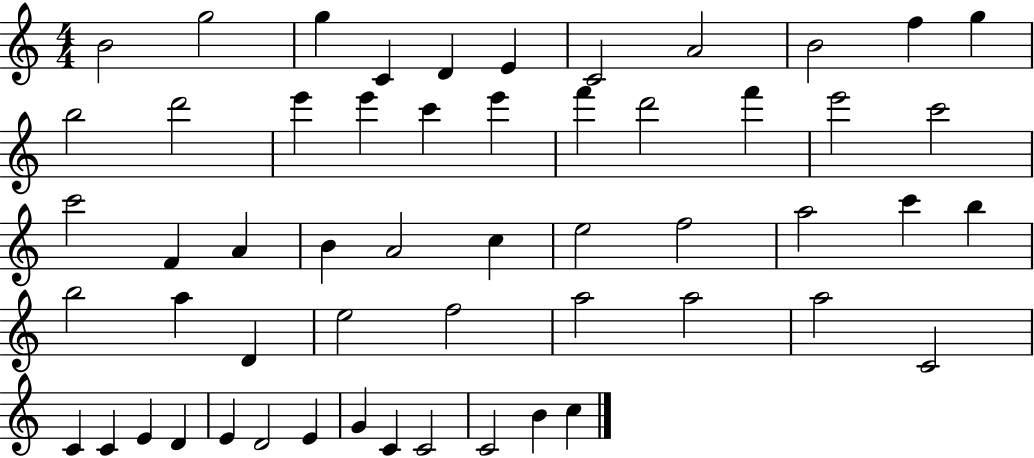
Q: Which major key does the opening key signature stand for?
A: C major